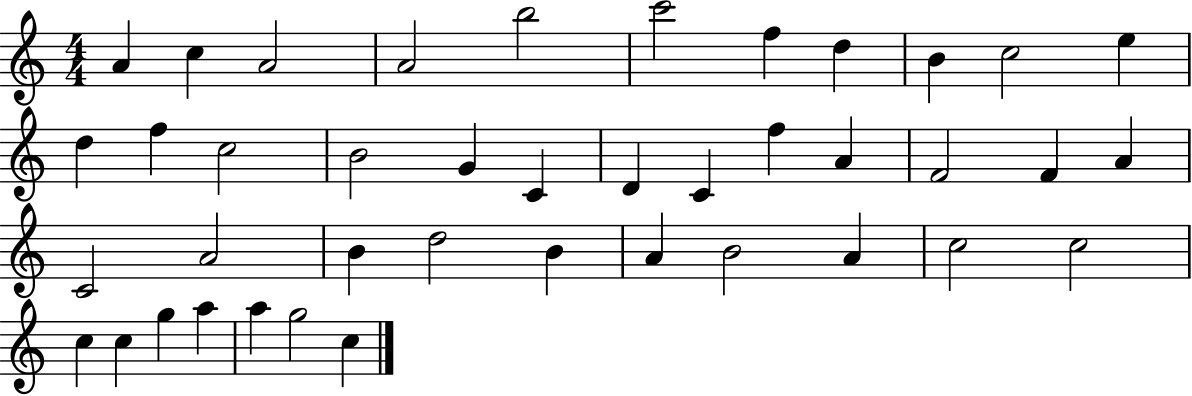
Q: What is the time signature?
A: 4/4